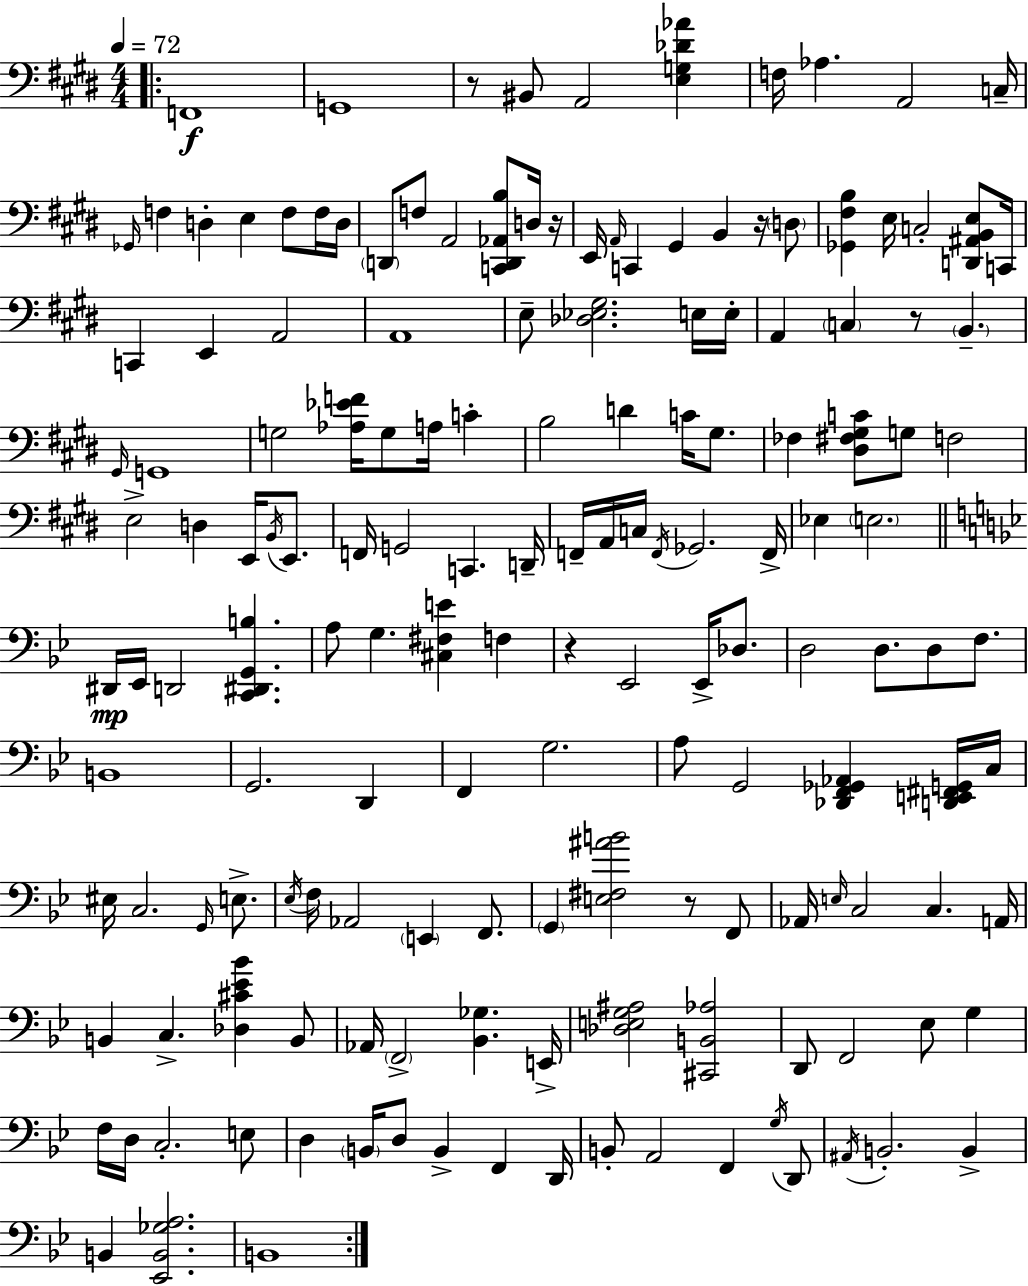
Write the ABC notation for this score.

X:1
T:
M:4/4
L:1/8
Q:1/4=72
K:E clef=bass
|: !f!=F,,8 | =G,,8 | z ^B,, A,,4 [E,=G,_D_A]2 | =F,/2 _A,3 =A,,4 !tenuto!=C,/2 |
{_G,,/2} =F,2 .=D,2 E,2 =F, =F,/2 =D,/2 | =D,, =F, A,,4 [=C,,=D,,_A,,B,] =D,/2 z/2 | E,,/2 {A,,/2} =C,,2 G,,2 B,,2 z/2 =D, | [_G,,F,B,]2 E,/2 .=C,4 [=D,,^A,,B,,E,] =C,,/2 |
=C,,2 E,,2 A,,4 | A,,8 | !tenuto!E, [_D,_E,G,]6 =E,/2 .=E,/2 | A,,2 =C,2 z !tenuto!B,,3 |
{G,,/2} =G,,8 | =G,4 [_A,_E=F]/2 =G, =A,/2 .=C2 | B,4 =D2 =C/2 G,3/2 | _F,2 [D,^F,G,=C] =G, =F,4 |
!accent!E,4 =D,2 E,,/2 {/B,,/2} E,,3/2 | =F,,/2 =G,,4 =C,,3 !tenuto!=D,,/2 | !tenuto!=F,,/2 A,,/2 =C,/2 {/=F,,/2} _G,,6 !accent!=F,,/2 | _E,2 =E,6 ||
K:Gm clef=bass
!mp!^D,,/2 E,,/2 =D,,4 [C,,^D,,G,,=B,]3 | A, G,3 [^C,^F,=E]2 =F,2 | z2 E,,4 !accent!E,,/2 _D,3/2 | D,4 D,3/2 D, F,3/2 |
=B,,8 | G,,6 D,,2 | F,,2 G,6 | A, G,,4 [_D,,F,,_G,,_A,,]2 [=D,,=E,,^F,,=G,,]/2 C,/2 |
^E,/2 C,6 {G,,/2} !accent!=E,3/2 | {/E,/2} F,/2 _A,,4 =E,,2 F,,3/2 | G,,2 [=E,^F,^A=B]4 z =F,, | _A,,/2 {=E,/2} C,4 C,3 =A,,/2 |
=B,,2 !accent!C,3 [_D,^CE_B]2 =B,, | _A,,/2 !accent!F,,4 [B,,_G,]3 !accent!=E,,/2 | [_D,=E,G,^A,]4 [^C,,=B,,_A,]4 | D,, F,,4 E, G,2 |
F,/2 D,/2 .C,6 =E, | D,2 =B,,/2 D, !accent!=B,,2 F,,2 D,,/2 | .=B,, A,,4 F,,2 {/G,/2} D,, | {/^A,,/2} .=B,,6 !accent!=B,,2 |
=B,,2 [E,,=B,,_G,A,]6 | =B,,8 :|